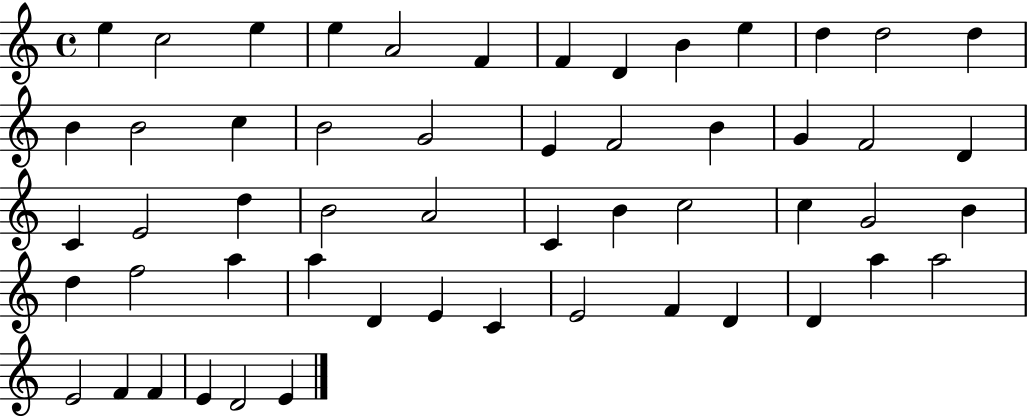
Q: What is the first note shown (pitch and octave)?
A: E5